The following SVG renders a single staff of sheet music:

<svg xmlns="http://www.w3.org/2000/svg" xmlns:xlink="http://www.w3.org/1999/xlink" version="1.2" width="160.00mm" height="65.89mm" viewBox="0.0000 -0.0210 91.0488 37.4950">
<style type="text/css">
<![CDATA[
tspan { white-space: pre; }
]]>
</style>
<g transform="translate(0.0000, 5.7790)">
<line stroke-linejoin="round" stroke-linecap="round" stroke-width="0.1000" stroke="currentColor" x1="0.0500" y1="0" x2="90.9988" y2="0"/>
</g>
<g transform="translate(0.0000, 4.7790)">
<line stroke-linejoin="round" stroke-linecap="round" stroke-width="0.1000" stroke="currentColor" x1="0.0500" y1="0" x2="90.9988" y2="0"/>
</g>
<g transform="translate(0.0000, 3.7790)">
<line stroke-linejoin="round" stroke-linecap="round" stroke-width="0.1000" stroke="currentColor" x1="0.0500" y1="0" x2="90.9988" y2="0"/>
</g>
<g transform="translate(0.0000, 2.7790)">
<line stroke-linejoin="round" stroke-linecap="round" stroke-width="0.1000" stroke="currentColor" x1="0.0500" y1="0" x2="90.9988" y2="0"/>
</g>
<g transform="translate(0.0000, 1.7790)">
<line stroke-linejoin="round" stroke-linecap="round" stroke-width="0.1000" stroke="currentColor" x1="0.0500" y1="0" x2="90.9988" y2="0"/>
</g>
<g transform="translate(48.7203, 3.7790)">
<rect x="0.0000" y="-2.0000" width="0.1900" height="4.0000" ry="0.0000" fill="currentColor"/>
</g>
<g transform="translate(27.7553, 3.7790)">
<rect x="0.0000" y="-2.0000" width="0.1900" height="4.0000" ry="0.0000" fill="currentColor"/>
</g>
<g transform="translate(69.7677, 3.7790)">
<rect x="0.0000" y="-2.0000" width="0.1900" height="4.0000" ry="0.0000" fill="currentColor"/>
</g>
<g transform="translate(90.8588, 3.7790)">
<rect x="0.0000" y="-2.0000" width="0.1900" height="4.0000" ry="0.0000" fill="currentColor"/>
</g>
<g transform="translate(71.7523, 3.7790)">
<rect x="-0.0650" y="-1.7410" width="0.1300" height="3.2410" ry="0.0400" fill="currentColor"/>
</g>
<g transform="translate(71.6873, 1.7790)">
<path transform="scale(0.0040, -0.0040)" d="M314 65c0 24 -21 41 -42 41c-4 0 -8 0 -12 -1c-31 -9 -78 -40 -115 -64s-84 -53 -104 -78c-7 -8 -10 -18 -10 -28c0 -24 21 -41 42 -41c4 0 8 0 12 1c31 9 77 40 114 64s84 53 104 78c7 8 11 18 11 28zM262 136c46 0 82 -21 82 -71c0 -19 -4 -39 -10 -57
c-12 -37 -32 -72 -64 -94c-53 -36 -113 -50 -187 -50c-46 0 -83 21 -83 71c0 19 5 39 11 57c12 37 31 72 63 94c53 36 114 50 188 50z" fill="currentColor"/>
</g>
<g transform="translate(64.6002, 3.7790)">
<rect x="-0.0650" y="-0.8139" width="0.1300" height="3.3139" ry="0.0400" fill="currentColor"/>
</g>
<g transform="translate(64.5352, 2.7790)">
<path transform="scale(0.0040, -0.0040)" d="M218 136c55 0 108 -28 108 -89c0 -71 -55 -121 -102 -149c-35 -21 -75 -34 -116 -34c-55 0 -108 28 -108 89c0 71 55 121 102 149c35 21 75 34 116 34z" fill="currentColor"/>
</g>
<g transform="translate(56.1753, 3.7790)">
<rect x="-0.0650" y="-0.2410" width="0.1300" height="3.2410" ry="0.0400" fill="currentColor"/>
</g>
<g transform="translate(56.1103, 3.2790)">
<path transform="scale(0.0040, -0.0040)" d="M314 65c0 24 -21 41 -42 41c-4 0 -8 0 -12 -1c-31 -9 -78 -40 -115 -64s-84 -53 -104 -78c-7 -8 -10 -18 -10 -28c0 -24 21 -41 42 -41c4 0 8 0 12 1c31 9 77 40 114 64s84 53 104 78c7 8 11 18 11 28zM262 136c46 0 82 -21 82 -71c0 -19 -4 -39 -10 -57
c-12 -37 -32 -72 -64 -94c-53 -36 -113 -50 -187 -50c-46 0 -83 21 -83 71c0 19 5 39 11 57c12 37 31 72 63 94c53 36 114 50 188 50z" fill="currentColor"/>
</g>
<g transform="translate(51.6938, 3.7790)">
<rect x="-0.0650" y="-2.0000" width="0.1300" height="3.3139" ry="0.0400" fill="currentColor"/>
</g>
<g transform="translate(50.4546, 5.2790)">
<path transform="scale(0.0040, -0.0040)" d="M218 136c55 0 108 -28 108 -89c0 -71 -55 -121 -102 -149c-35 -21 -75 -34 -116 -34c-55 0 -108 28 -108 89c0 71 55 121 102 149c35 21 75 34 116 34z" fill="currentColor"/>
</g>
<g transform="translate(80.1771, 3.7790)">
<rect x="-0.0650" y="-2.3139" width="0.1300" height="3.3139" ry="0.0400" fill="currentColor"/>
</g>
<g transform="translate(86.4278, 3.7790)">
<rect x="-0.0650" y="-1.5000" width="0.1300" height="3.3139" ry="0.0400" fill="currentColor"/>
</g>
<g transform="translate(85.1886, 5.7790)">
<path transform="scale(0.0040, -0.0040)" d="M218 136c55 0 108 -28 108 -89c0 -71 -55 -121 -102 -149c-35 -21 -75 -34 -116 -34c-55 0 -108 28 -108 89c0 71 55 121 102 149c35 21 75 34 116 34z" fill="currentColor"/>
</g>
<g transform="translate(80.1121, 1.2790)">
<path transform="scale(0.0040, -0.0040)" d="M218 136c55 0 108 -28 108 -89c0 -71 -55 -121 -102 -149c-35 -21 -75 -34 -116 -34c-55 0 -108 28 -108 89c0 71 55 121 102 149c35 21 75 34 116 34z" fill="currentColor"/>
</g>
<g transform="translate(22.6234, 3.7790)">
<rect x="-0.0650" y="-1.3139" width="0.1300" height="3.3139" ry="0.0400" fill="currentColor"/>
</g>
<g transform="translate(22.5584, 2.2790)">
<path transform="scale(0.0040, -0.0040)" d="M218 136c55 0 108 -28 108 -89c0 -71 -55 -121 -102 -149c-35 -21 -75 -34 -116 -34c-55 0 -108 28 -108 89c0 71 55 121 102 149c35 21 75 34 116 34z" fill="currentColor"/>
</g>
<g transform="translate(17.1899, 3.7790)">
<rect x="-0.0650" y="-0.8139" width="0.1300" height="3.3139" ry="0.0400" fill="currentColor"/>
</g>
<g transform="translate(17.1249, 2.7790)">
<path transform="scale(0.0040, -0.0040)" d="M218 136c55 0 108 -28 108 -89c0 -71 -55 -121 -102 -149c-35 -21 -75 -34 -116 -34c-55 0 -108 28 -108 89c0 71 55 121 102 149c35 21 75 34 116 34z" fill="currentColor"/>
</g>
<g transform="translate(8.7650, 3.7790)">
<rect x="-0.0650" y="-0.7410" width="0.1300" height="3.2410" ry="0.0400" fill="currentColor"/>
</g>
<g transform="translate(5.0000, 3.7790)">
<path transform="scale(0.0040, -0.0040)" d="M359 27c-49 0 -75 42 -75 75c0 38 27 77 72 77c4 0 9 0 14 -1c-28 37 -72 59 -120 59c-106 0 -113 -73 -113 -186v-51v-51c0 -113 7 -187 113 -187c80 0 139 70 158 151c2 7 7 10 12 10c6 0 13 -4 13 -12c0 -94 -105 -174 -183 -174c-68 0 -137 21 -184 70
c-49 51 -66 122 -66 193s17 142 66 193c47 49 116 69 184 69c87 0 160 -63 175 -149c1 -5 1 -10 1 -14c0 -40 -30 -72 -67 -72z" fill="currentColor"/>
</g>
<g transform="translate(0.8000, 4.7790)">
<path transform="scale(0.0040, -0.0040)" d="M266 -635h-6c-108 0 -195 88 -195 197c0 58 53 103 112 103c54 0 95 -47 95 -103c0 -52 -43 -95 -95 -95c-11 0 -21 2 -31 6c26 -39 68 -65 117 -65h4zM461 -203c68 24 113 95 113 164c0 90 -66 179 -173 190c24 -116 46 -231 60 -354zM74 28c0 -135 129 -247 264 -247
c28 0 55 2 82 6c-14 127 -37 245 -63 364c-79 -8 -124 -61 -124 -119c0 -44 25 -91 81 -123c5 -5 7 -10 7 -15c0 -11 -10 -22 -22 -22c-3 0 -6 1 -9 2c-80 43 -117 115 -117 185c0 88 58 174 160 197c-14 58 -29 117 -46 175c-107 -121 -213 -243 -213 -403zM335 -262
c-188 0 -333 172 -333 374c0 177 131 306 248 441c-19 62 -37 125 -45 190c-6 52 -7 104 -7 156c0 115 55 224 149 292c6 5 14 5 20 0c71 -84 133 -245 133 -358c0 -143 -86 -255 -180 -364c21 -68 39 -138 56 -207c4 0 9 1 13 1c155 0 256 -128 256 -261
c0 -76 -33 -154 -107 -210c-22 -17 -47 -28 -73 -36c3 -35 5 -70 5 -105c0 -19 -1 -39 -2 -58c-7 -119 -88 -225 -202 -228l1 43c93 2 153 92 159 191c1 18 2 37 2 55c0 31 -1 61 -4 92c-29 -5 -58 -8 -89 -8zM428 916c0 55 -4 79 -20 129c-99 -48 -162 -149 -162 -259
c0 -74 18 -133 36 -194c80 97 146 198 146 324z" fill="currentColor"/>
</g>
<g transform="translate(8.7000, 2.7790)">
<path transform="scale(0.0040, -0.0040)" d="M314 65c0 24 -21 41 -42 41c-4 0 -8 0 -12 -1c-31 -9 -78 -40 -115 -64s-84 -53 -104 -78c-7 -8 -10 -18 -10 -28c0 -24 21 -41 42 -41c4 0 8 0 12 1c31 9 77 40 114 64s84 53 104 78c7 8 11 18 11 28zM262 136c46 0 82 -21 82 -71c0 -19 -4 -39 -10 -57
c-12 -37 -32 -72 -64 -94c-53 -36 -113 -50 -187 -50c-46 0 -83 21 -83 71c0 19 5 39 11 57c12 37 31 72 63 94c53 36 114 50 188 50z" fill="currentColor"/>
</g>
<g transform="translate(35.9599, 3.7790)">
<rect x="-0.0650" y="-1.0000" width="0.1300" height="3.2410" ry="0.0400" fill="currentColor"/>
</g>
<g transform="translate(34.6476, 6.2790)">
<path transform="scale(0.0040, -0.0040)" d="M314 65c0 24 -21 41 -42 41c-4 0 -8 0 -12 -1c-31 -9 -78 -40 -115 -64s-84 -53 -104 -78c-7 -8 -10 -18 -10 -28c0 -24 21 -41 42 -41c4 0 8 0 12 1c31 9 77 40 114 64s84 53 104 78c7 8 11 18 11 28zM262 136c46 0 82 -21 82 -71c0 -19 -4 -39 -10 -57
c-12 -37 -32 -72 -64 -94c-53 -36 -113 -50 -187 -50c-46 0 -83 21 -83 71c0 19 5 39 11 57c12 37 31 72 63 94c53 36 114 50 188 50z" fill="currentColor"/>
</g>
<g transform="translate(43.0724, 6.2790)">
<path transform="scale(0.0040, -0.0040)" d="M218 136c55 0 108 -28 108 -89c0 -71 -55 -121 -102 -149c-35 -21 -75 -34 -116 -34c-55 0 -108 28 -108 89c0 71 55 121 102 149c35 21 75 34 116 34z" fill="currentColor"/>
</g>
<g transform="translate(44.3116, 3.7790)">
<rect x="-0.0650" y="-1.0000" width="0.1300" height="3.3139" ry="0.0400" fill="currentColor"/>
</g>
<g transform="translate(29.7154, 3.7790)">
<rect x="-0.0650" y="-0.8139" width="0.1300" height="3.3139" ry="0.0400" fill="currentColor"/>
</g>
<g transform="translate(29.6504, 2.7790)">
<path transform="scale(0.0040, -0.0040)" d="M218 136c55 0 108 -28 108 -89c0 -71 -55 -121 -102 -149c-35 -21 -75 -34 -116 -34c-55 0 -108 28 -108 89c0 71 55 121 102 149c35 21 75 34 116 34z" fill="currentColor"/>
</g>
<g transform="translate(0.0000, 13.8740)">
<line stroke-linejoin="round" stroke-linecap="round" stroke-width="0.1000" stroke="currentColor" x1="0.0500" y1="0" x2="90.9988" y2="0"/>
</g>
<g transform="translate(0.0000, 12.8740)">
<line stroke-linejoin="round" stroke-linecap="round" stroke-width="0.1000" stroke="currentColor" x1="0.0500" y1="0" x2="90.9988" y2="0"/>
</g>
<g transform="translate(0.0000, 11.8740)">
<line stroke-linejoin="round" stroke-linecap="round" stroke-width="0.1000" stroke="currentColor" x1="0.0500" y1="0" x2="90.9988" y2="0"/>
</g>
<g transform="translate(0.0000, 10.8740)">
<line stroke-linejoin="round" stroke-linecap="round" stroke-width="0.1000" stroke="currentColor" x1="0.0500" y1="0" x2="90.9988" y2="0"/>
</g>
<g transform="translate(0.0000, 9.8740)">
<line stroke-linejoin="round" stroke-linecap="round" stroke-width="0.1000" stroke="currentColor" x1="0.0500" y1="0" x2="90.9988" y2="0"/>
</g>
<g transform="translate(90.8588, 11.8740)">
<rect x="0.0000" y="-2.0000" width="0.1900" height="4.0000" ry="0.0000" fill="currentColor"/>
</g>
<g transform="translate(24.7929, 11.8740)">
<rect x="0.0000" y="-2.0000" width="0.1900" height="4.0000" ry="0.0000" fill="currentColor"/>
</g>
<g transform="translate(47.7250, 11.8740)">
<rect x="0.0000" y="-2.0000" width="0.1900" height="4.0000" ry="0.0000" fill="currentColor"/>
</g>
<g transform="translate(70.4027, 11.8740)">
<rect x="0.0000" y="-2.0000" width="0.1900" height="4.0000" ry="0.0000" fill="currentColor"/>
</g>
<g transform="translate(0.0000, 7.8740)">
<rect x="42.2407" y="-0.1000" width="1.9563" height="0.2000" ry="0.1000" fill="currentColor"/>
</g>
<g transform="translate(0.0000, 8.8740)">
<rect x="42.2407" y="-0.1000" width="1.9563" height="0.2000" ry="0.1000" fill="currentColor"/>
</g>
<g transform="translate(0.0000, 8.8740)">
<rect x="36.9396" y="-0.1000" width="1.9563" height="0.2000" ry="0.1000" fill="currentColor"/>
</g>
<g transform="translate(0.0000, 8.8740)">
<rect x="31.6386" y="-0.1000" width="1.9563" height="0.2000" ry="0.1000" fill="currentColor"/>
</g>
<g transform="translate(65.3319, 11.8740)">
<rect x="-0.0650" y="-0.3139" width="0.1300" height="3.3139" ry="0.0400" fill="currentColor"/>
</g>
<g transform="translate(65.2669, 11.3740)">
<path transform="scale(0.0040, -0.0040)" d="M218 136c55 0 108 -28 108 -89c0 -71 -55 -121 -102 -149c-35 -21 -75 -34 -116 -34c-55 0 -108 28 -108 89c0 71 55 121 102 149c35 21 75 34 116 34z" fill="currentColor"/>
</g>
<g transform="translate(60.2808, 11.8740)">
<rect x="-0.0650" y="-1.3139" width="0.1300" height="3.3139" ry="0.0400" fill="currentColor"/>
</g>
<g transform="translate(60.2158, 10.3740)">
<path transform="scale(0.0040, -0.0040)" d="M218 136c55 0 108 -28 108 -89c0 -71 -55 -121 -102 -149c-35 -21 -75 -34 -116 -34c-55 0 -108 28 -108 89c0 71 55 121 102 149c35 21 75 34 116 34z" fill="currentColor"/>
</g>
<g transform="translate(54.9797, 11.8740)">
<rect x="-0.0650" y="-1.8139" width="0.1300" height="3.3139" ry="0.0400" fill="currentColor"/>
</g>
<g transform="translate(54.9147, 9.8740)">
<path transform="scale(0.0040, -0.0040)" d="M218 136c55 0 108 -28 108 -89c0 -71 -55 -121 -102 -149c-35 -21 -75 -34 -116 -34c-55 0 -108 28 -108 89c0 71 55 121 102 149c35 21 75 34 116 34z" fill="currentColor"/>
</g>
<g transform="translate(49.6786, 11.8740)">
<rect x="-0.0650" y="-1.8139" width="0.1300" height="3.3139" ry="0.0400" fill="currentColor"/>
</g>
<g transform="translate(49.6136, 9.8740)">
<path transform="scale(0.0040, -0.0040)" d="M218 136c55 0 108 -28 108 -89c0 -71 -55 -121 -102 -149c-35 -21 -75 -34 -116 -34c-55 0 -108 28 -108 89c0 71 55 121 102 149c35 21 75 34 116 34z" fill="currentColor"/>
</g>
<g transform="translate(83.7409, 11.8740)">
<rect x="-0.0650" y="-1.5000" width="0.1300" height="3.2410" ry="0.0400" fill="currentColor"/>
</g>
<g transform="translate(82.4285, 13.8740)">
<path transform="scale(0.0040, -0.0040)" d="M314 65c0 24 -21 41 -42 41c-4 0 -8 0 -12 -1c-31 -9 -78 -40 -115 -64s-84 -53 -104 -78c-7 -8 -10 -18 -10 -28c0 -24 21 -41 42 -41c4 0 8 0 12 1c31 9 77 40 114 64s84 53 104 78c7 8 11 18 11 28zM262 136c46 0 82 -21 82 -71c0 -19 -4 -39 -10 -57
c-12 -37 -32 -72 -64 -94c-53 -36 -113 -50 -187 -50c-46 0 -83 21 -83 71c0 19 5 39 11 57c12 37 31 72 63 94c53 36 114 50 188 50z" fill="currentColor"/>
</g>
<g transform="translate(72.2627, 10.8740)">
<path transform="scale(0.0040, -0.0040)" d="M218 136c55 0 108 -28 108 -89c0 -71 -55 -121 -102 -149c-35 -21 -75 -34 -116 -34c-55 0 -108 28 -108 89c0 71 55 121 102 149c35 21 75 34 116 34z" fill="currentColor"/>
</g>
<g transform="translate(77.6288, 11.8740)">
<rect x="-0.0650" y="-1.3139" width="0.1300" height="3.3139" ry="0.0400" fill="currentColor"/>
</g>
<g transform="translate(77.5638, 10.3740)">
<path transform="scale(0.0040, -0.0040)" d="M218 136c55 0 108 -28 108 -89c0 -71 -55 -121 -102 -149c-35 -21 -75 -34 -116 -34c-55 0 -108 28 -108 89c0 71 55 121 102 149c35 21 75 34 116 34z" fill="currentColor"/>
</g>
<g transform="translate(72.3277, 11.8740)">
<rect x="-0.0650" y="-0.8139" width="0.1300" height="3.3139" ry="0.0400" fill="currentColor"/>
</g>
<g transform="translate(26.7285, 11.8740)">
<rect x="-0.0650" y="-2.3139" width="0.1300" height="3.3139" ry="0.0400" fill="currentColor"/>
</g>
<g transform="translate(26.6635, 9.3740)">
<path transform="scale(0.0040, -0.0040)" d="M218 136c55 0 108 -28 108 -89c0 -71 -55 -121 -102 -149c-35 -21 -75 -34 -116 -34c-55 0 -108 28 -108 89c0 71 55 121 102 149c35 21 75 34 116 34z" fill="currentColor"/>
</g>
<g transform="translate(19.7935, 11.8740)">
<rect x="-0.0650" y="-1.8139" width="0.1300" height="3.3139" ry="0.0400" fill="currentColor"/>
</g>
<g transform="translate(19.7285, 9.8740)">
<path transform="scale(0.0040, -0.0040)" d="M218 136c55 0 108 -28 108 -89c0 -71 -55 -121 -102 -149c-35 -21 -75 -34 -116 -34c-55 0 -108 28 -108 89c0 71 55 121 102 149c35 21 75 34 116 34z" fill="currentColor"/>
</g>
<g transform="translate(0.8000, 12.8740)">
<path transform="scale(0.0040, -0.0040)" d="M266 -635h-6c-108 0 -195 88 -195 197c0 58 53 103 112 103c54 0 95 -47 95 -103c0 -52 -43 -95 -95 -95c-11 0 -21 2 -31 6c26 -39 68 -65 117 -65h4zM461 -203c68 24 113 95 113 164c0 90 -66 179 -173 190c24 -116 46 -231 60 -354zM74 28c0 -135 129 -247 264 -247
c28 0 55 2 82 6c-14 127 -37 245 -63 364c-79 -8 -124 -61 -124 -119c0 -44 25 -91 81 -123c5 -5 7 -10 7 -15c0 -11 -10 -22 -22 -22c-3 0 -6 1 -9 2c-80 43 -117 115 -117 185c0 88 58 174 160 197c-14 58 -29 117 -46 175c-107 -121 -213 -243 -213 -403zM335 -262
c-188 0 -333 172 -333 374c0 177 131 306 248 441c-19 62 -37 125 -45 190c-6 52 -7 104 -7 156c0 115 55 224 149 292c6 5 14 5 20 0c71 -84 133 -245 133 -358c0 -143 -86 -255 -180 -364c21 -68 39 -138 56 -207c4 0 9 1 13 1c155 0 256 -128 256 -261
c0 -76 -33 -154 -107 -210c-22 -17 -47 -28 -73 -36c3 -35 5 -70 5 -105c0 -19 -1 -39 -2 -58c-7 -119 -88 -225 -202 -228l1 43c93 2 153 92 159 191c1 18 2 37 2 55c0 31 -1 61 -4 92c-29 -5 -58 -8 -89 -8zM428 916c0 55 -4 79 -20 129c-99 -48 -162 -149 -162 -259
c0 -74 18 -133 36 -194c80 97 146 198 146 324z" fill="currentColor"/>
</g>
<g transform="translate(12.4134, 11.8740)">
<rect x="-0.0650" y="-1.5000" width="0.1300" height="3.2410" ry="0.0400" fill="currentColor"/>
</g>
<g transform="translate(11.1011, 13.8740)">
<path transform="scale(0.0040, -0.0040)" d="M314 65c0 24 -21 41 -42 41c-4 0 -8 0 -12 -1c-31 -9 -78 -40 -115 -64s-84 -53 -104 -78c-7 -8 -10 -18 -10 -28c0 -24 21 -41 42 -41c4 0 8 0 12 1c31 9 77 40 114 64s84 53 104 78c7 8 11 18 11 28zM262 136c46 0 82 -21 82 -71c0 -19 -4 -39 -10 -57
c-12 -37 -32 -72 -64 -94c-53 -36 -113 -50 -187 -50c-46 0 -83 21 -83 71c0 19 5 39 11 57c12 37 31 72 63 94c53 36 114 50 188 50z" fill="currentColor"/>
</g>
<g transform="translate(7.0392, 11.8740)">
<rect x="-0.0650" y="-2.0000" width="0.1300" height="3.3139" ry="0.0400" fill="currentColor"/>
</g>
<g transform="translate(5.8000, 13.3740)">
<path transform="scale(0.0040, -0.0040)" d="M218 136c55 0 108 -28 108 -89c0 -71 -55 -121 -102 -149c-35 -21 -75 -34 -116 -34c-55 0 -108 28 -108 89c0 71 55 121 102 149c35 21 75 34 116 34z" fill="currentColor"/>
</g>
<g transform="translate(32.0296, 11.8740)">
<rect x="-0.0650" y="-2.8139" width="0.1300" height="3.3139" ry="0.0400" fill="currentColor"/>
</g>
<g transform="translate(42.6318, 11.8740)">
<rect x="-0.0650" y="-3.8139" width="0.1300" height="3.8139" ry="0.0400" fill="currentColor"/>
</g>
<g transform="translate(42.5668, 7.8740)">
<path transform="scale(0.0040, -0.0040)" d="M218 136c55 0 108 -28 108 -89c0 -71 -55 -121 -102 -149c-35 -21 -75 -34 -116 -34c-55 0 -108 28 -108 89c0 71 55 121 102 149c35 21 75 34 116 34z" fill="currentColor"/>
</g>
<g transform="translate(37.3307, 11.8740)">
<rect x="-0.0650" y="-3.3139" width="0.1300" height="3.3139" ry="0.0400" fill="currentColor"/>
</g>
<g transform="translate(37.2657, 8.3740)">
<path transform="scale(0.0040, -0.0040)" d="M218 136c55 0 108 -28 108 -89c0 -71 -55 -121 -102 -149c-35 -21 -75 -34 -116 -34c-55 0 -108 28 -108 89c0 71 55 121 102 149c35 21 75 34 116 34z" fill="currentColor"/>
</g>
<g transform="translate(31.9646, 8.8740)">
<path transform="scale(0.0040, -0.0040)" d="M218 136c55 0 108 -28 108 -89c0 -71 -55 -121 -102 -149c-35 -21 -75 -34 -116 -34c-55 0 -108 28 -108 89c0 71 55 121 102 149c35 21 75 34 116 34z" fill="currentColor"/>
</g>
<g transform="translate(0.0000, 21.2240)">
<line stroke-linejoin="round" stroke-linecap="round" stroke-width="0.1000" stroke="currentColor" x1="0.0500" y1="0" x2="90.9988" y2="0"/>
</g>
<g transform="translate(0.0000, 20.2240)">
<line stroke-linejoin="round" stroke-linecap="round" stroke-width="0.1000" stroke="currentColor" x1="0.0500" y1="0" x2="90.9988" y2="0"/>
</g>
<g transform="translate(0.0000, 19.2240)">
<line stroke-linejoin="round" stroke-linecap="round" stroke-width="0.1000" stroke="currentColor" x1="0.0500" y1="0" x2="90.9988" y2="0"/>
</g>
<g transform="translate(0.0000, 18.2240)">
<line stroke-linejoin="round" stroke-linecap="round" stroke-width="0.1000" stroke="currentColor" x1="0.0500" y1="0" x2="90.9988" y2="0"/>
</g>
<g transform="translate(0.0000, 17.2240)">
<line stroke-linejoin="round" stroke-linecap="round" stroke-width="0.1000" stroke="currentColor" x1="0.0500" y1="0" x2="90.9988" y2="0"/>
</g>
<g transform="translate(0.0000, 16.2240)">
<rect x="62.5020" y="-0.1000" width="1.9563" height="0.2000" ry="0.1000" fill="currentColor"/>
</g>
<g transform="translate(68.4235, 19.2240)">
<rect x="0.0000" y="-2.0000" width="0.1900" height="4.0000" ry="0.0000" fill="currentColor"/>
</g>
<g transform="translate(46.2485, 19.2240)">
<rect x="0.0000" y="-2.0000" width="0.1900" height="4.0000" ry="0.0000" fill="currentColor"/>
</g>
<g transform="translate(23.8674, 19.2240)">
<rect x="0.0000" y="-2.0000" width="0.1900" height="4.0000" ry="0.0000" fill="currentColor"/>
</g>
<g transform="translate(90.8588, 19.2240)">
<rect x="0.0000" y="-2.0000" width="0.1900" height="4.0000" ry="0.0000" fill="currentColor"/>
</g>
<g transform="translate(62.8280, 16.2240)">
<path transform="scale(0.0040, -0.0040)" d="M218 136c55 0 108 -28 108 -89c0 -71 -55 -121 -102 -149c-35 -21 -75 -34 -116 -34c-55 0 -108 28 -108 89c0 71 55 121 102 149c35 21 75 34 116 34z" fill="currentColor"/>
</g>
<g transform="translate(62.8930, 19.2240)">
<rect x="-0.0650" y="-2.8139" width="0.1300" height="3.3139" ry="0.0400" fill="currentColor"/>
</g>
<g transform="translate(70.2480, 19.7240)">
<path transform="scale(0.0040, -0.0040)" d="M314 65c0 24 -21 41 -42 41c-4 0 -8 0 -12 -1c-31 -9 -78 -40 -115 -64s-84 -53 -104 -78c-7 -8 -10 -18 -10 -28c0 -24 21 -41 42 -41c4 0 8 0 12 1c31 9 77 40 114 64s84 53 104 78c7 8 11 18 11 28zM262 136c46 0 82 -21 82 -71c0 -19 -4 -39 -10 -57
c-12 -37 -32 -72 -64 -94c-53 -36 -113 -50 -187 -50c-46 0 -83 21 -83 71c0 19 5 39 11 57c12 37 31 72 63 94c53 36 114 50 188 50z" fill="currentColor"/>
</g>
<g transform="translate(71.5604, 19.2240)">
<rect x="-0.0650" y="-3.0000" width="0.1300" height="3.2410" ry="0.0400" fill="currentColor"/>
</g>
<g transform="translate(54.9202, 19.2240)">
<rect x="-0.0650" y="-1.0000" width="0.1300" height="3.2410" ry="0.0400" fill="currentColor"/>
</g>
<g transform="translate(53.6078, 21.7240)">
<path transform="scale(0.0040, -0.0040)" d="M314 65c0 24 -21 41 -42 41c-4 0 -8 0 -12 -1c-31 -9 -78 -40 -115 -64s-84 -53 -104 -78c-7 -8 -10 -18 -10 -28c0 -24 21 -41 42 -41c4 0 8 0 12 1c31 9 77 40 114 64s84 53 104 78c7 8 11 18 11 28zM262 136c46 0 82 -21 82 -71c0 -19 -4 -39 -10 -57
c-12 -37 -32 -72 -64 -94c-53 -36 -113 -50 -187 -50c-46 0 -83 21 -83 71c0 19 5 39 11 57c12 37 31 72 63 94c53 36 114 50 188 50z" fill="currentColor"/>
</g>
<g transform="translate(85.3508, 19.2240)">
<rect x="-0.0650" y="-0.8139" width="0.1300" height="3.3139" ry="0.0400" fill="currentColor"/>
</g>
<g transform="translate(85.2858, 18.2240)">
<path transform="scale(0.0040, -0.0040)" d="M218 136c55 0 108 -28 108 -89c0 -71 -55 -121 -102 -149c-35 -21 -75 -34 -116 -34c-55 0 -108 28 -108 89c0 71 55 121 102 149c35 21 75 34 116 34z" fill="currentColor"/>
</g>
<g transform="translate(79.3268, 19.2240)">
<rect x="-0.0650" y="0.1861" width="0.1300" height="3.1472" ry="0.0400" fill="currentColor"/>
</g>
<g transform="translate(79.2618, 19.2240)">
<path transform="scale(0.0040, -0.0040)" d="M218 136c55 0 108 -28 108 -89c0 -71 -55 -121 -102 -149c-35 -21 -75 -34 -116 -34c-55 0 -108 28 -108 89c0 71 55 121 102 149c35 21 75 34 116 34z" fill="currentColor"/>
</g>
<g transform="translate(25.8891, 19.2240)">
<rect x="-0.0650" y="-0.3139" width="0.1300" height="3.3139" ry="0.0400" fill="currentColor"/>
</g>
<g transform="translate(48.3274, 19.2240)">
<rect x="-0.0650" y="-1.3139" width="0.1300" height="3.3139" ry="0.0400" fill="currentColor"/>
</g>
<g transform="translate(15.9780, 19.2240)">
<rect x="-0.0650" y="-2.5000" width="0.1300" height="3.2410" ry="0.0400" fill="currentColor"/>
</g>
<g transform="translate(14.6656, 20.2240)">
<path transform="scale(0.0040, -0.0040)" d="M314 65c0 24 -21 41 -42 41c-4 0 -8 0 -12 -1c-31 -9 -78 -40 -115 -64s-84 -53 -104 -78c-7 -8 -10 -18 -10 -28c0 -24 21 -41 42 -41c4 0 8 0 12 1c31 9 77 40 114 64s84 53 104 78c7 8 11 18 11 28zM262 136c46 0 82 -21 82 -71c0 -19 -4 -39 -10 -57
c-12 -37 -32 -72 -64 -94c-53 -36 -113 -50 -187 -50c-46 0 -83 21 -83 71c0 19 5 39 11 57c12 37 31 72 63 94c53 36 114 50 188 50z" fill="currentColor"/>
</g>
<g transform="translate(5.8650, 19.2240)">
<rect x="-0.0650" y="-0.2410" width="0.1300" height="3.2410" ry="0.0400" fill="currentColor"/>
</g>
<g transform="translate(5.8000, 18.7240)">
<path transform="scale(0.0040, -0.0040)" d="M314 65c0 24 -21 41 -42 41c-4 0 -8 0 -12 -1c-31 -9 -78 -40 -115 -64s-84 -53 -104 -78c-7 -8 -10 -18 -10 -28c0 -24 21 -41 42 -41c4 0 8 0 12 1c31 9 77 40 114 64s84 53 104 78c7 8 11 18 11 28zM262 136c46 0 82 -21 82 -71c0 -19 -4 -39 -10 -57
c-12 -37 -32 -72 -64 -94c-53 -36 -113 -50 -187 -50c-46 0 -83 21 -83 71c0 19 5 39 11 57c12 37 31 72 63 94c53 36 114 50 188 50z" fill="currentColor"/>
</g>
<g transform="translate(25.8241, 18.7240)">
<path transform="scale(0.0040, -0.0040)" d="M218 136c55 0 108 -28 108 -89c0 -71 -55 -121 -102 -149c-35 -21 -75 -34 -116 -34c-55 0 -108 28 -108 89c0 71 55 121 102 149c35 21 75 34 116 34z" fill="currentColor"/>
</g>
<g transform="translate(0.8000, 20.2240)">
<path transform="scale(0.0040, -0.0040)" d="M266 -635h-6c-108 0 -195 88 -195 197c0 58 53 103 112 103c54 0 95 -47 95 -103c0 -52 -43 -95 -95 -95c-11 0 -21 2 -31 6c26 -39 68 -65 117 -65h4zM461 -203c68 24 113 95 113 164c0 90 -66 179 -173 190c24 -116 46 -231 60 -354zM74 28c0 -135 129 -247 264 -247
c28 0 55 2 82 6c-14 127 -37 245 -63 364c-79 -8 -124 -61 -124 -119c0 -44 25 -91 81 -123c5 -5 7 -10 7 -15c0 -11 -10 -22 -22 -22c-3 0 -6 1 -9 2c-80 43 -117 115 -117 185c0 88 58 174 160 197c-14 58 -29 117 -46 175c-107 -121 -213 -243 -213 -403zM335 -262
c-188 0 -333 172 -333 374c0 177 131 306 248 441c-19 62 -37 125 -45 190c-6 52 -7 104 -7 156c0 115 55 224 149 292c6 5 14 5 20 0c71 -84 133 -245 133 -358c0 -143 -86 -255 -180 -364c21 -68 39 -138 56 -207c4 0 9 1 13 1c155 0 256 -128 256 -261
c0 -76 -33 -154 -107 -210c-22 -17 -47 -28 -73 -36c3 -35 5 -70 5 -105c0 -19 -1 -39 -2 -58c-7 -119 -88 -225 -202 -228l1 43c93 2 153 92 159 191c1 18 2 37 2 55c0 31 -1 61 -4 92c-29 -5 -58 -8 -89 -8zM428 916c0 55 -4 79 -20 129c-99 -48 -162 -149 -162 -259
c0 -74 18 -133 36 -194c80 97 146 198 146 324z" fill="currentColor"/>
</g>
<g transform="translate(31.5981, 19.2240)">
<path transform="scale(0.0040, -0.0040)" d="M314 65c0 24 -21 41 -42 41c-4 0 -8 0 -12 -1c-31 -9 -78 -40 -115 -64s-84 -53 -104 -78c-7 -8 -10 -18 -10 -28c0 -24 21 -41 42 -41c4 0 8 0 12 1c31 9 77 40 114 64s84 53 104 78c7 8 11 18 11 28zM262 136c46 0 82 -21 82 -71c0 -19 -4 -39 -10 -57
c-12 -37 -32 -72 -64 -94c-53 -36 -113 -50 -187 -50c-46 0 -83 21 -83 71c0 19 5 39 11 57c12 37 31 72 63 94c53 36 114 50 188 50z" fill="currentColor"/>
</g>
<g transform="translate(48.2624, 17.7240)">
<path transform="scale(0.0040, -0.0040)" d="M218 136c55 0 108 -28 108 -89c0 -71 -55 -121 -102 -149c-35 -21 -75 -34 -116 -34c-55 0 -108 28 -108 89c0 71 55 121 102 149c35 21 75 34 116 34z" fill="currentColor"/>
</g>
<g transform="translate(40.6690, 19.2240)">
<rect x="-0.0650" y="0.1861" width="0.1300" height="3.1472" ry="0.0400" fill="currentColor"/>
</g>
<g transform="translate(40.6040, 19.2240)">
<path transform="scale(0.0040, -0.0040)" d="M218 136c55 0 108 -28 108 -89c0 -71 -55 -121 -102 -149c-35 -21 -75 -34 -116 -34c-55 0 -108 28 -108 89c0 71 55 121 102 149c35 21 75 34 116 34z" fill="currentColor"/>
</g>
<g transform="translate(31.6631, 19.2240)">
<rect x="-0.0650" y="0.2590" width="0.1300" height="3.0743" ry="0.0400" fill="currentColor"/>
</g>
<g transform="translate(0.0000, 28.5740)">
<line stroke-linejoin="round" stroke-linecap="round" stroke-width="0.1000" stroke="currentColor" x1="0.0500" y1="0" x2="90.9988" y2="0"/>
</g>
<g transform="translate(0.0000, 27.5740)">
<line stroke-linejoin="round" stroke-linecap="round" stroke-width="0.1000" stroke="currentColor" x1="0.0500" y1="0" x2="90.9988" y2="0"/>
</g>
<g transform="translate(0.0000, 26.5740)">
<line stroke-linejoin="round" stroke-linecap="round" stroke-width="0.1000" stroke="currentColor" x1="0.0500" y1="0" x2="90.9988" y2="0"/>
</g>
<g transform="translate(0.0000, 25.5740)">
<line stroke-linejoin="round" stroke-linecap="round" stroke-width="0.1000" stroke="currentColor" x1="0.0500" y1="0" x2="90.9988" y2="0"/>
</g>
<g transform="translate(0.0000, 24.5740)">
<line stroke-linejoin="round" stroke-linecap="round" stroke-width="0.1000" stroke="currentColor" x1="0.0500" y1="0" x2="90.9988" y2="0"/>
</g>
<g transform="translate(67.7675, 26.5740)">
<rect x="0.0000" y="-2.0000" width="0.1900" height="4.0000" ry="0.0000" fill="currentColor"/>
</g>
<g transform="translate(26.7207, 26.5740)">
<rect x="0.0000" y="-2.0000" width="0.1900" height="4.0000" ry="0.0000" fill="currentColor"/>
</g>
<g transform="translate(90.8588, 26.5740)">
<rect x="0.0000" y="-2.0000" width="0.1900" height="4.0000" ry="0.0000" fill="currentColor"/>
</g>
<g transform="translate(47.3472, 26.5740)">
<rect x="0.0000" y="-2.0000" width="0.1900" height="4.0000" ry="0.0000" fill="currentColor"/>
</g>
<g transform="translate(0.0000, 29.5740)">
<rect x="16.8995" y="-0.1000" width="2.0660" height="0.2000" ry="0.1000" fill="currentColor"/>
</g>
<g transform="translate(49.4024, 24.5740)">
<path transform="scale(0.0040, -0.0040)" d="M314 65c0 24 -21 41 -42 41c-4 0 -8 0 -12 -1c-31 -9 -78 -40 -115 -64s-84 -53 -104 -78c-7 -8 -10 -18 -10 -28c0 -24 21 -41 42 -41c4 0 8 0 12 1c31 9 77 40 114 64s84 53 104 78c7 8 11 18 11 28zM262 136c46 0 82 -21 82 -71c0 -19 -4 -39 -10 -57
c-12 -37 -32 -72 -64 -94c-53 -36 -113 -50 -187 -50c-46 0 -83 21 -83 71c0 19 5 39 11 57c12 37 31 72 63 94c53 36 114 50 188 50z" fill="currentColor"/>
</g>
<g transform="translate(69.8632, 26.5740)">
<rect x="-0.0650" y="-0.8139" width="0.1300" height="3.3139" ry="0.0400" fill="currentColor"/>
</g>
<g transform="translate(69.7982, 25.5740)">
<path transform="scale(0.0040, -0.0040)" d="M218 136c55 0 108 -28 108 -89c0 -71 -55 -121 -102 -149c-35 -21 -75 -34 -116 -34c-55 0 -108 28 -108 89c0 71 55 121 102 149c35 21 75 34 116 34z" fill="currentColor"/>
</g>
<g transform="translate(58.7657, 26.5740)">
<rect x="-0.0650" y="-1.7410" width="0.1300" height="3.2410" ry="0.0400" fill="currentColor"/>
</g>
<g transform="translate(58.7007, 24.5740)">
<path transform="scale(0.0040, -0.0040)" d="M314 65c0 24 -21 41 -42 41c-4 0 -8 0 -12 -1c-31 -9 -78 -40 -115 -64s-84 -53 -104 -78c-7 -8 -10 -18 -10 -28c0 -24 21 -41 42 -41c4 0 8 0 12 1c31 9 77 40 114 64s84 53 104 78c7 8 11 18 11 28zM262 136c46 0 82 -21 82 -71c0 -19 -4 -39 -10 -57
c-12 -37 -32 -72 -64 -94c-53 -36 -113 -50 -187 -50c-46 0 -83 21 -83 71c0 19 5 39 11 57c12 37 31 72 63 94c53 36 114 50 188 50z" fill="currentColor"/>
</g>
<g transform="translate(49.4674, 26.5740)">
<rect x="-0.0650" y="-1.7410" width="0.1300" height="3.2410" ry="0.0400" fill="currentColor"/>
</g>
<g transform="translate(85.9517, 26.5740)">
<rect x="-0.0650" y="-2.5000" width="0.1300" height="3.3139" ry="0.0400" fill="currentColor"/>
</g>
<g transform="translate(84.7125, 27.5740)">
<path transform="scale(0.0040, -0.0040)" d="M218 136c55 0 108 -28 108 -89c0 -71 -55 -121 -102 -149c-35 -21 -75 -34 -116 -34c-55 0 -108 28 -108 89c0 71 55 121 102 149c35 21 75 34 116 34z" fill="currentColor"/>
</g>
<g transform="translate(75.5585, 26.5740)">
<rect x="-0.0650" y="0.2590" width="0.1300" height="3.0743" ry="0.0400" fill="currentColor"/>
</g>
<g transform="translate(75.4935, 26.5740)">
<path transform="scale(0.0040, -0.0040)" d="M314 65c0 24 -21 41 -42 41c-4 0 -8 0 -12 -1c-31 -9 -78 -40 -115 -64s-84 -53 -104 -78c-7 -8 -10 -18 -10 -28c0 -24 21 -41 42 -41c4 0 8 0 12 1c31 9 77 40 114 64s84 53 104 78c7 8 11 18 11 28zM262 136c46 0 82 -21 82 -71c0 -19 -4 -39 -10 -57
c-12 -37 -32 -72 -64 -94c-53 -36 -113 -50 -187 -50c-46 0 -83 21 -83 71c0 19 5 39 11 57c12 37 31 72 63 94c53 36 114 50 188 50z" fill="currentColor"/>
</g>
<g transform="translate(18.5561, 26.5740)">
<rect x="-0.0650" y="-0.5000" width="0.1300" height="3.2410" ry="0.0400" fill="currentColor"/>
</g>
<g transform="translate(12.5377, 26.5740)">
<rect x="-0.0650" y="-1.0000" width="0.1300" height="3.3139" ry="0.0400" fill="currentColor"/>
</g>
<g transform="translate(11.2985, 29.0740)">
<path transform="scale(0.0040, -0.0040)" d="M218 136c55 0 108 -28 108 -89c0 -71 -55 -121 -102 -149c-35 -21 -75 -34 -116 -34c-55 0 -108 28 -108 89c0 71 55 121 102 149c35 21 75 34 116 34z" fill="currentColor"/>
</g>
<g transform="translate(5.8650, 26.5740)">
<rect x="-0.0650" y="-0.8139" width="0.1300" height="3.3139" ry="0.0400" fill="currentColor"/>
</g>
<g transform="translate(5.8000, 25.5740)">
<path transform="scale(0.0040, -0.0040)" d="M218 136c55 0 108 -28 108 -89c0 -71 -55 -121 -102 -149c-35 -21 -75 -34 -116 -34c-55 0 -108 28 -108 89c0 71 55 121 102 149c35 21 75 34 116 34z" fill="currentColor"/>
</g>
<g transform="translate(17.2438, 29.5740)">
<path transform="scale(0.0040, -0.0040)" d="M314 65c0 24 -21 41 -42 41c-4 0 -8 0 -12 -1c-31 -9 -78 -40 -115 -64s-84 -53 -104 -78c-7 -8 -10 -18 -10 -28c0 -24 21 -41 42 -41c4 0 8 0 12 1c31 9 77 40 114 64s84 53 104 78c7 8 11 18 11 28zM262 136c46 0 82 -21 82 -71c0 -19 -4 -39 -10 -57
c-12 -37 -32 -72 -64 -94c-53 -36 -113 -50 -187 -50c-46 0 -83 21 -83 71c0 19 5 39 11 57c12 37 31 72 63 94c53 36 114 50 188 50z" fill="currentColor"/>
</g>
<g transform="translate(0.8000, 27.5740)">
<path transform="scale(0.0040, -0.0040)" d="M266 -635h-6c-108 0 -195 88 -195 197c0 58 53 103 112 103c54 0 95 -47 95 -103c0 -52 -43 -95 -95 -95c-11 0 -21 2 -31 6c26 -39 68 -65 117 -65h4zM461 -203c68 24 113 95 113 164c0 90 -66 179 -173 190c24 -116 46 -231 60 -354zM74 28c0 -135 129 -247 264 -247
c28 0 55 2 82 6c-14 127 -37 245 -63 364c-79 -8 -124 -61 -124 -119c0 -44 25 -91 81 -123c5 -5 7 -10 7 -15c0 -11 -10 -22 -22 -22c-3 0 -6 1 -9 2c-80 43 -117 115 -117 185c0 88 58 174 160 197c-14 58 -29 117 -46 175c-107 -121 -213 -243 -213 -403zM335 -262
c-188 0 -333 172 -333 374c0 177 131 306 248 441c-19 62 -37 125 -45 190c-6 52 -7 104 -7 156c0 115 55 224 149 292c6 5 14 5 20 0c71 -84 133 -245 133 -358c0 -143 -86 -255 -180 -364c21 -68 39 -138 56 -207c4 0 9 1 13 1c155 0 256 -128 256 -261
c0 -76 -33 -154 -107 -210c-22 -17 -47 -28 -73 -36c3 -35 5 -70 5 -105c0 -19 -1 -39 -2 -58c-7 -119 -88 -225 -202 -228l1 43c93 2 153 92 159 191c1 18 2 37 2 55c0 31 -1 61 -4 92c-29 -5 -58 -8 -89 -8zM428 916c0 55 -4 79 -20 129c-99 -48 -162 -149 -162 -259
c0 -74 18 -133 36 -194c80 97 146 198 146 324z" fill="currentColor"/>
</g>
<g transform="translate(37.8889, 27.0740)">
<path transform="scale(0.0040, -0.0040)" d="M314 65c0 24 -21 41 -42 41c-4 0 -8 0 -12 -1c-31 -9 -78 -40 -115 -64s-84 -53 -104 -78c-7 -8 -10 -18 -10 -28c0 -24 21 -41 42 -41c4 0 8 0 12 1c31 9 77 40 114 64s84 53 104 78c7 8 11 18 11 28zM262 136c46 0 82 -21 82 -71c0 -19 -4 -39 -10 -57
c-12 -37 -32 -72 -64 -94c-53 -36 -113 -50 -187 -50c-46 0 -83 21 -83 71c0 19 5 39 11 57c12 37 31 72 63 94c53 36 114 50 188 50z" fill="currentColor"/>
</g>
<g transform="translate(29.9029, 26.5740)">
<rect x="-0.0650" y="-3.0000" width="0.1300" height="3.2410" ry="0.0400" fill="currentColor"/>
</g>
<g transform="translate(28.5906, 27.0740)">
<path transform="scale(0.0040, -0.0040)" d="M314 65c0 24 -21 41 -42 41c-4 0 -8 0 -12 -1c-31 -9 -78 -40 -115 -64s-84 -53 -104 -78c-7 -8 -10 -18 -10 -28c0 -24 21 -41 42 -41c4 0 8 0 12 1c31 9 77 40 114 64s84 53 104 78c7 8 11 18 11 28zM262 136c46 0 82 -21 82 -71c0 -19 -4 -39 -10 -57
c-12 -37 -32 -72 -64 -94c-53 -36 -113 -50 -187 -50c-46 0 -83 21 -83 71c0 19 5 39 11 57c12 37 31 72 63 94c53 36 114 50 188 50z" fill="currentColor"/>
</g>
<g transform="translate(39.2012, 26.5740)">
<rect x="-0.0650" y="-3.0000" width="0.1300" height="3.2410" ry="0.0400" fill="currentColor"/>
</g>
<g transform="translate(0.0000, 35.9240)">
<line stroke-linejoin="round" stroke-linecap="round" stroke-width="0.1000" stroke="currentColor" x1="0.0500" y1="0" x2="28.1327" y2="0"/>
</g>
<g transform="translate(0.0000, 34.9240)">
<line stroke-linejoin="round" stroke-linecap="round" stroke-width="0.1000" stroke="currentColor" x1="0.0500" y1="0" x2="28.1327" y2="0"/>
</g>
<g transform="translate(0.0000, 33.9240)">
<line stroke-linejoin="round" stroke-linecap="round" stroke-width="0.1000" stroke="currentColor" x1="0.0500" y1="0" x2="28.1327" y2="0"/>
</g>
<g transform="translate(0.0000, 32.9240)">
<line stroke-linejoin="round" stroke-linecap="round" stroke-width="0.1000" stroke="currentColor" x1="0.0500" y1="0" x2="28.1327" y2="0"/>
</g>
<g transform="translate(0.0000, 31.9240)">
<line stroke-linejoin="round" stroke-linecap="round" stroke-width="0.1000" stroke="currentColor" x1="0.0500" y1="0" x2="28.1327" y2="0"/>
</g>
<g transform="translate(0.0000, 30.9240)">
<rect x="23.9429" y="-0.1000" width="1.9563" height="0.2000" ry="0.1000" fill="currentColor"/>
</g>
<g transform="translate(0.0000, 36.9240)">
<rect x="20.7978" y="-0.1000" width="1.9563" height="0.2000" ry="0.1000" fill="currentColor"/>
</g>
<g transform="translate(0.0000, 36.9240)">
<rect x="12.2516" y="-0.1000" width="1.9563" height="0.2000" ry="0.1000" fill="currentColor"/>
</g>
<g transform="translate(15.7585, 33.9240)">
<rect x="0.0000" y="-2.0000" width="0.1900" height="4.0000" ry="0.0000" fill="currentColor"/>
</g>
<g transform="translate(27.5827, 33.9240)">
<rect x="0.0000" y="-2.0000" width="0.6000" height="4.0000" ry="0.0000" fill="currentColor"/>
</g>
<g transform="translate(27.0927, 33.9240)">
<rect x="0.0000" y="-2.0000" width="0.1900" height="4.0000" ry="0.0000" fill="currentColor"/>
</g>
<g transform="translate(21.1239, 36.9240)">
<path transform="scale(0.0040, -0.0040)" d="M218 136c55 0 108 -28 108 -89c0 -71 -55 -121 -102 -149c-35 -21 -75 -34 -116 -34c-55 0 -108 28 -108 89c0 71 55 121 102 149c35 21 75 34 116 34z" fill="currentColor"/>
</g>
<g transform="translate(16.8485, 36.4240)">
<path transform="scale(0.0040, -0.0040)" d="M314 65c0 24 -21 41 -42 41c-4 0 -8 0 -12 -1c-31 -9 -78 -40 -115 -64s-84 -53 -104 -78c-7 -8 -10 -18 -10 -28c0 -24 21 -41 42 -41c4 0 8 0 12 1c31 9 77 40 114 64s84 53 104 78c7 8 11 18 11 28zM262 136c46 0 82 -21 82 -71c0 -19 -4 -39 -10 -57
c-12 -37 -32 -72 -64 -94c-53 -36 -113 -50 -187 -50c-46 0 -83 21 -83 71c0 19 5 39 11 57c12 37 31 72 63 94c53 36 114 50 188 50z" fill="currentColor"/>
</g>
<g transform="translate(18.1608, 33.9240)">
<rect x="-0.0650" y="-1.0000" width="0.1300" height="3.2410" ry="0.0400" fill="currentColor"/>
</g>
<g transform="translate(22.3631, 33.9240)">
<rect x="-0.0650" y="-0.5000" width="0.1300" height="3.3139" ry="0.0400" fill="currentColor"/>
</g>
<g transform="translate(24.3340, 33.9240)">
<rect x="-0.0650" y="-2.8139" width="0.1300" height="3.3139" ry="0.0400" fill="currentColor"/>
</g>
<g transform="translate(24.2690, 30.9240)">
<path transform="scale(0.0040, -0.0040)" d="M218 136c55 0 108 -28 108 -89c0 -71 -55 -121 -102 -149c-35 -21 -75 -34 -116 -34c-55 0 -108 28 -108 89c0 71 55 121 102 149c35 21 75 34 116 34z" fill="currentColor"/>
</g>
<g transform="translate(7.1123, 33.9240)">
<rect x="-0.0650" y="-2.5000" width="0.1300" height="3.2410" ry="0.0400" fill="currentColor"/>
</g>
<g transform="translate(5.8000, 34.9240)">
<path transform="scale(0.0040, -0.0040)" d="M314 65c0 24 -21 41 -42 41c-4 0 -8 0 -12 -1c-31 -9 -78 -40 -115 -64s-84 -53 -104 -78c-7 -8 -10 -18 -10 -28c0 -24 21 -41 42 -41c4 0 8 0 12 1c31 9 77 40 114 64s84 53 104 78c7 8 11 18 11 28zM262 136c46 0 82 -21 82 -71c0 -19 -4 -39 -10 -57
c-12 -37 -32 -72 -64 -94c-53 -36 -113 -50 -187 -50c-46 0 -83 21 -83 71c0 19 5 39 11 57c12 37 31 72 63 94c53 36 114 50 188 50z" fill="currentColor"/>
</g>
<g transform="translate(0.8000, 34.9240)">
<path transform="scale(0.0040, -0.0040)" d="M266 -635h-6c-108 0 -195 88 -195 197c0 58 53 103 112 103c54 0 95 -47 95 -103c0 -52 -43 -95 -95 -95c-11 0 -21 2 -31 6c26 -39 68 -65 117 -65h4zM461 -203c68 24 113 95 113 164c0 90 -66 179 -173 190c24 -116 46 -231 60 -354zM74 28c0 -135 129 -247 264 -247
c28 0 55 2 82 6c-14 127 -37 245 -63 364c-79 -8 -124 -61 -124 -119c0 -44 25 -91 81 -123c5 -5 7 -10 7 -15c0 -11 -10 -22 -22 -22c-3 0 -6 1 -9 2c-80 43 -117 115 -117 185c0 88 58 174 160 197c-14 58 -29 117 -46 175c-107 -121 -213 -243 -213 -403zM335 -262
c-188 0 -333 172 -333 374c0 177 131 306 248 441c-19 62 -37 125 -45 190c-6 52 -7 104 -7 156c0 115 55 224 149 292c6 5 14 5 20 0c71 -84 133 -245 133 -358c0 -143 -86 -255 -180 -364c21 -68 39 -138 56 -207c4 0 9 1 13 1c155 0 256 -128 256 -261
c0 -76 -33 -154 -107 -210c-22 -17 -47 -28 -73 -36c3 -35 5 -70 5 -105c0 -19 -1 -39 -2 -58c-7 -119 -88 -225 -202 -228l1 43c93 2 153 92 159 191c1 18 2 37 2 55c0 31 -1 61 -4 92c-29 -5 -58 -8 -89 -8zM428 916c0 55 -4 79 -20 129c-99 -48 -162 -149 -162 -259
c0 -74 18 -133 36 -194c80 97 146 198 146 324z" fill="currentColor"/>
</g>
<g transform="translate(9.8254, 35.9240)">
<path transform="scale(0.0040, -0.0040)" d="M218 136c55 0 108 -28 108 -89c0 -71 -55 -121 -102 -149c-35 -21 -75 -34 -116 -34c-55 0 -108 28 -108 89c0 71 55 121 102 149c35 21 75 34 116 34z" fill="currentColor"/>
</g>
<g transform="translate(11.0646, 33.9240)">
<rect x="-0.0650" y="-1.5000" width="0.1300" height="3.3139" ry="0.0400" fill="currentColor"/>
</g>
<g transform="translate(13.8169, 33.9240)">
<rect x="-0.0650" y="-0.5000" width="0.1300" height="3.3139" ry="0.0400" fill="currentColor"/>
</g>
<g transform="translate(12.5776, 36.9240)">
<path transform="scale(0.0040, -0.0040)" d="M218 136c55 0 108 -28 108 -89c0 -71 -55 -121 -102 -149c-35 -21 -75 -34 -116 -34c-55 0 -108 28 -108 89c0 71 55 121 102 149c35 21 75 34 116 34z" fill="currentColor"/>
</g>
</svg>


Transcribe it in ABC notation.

X:1
T:
M:C
L:1/8
K:C
d4 d2 e2 | d2 D4 D2 | F2 c4 d2 | f4 g2 E2 |
F2 E4 f2 | g2 a2 b2 c'2 | f2 f2 e2 c2 | d2 e2 E4 |
c4 G4 | c2 B4 B2 | e2 D4 a2 | A4 B2 d2 |
d2 D2 C4 | A4 A4 | f4 f4 | d2 B4 G2 |
G4 E2 C2 | D4 C2 a2 |]